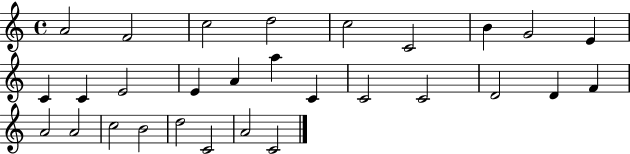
X:1
T:
M:C
L:1/8
K:C
A4 F4 | c4 d4 | c4 C4 | B2 G4 E2 |
C2 C2 E4 | E2 A2 a2 C2 | C4 C4 | D4 D2 F2 |
A4 A4 | c4 B4 | d4 C4 | A4 C4 |]